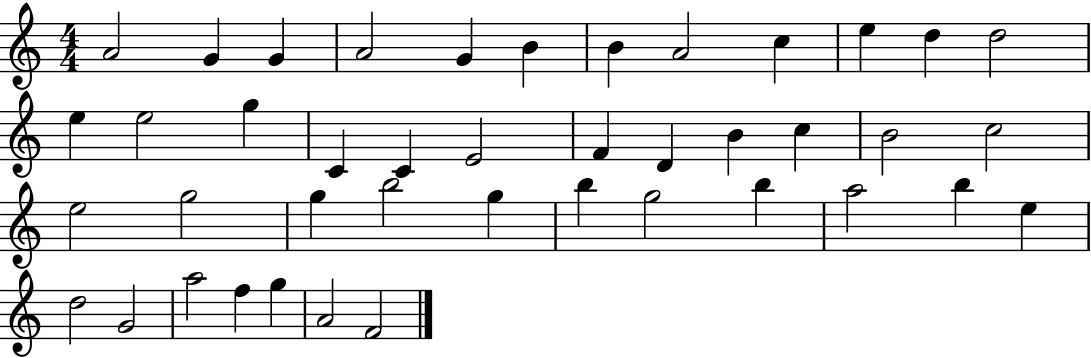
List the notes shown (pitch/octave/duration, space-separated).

A4/h G4/q G4/q A4/h G4/q B4/q B4/q A4/h C5/q E5/q D5/q D5/h E5/q E5/h G5/q C4/q C4/q E4/h F4/q D4/q B4/q C5/q B4/h C5/h E5/h G5/h G5/q B5/h G5/q B5/q G5/h B5/q A5/h B5/q E5/q D5/h G4/h A5/h F5/q G5/q A4/h F4/h